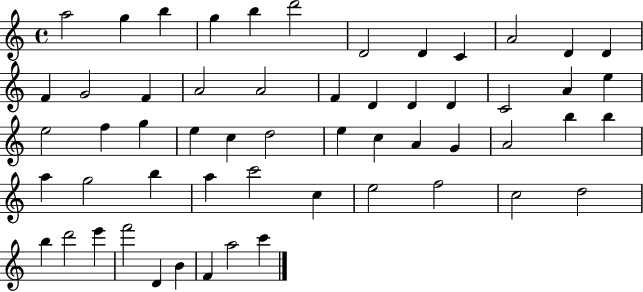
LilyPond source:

{
  \clef treble
  \time 4/4
  \defaultTimeSignature
  \key c \major
  a''2 g''4 b''4 | g''4 b''4 d'''2 | d'2 d'4 c'4 | a'2 d'4 d'4 | \break f'4 g'2 f'4 | a'2 a'2 | f'4 d'4 d'4 d'4 | c'2 a'4 e''4 | \break e''2 f''4 g''4 | e''4 c''4 d''2 | e''4 c''4 a'4 g'4 | a'2 b''4 b''4 | \break a''4 g''2 b''4 | a''4 c'''2 c''4 | e''2 f''2 | c''2 d''2 | \break b''4 d'''2 e'''4 | f'''2 d'4 b'4 | f'4 a''2 c'''4 | \bar "|."
}